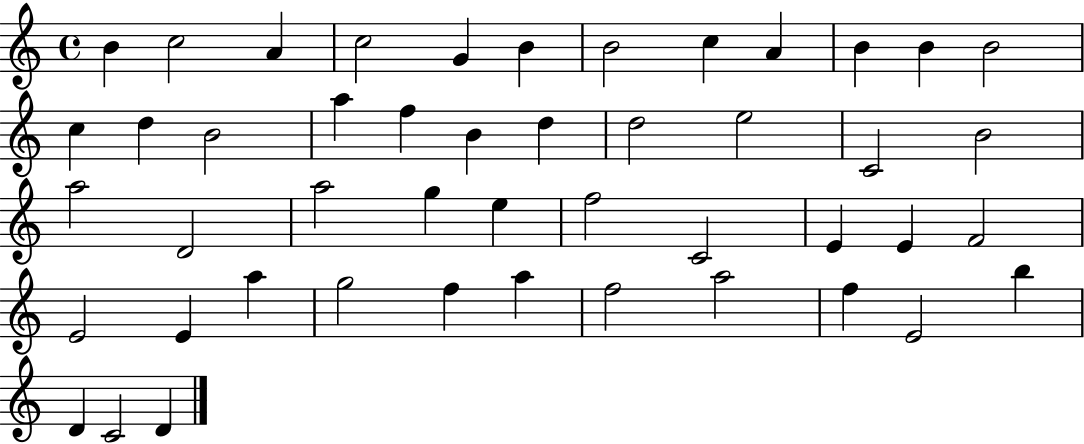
B4/q C5/h A4/q C5/h G4/q B4/q B4/h C5/q A4/q B4/q B4/q B4/h C5/q D5/q B4/h A5/q F5/q B4/q D5/q D5/h E5/h C4/h B4/h A5/h D4/h A5/h G5/q E5/q F5/h C4/h E4/q E4/q F4/h E4/h E4/q A5/q G5/h F5/q A5/q F5/h A5/h F5/q E4/h B5/q D4/q C4/h D4/q